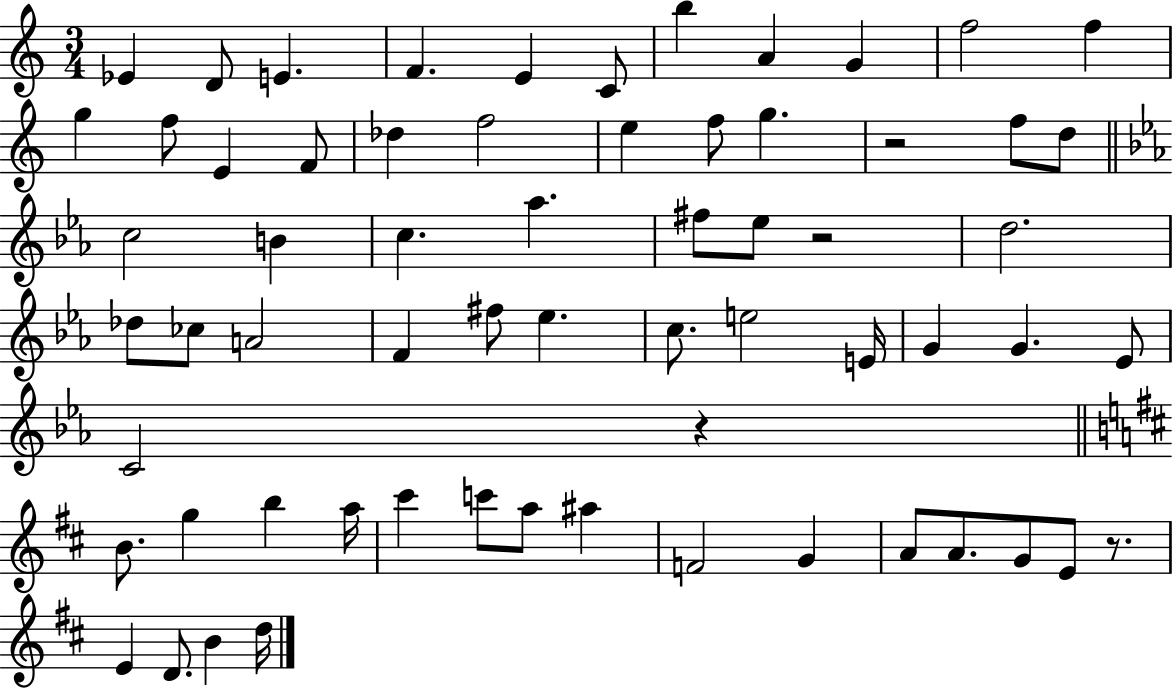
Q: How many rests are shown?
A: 4